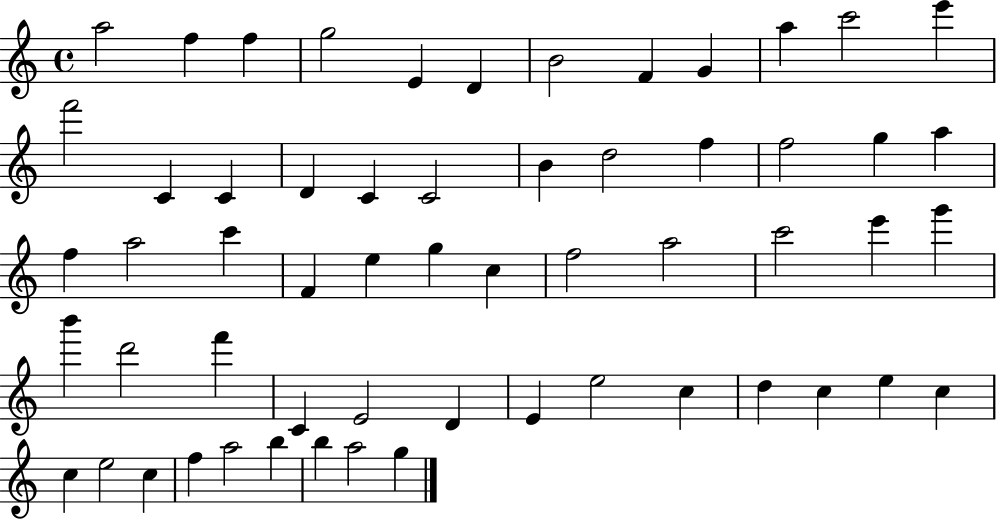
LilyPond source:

{
  \clef treble
  \time 4/4
  \defaultTimeSignature
  \key c \major
  a''2 f''4 f''4 | g''2 e'4 d'4 | b'2 f'4 g'4 | a''4 c'''2 e'''4 | \break f'''2 c'4 c'4 | d'4 c'4 c'2 | b'4 d''2 f''4 | f''2 g''4 a''4 | \break f''4 a''2 c'''4 | f'4 e''4 g''4 c''4 | f''2 a''2 | c'''2 e'''4 g'''4 | \break b'''4 d'''2 f'''4 | c'4 e'2 d'4 | e'4 e''2 c''4 | d''4 c''4 e''4 c''4 | \break c''4 e''2 c''4 | f''4 a''2 b''4 | b''4 a''2 g''4 | \bar "|."
}